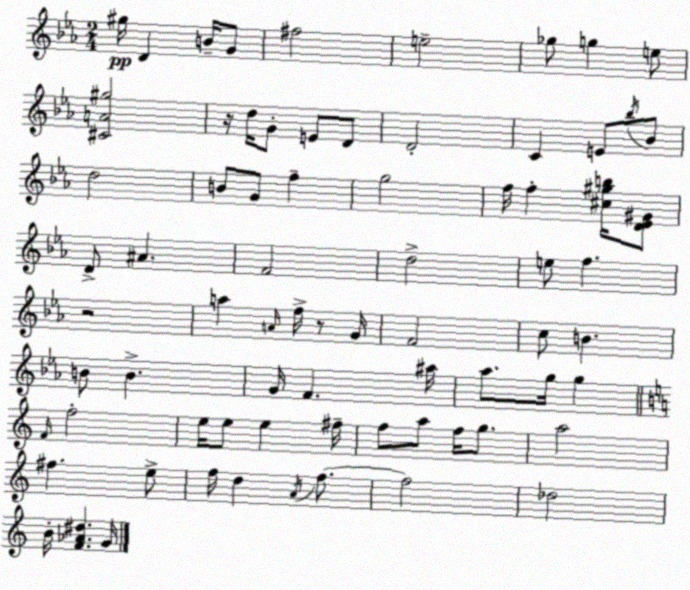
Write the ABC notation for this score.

X:1
T:
M:2/4
L:1/8
K:Eb
!pp!^g/2 D2 !tenuto!=B/2 =G | ^f4 | !tenuto!=e4 | _g =g2 =e |
[^C=A^g]4 | z/2 d/2 .G =E D | .D4 | C2 =E {/b/2} B |
d4 | =B G !tenuto!f2 | g4 | f/2 .f2 [^c^g=b]/2 [DE^G] |
!accent!D ^A3 | F4 | !accent!d4 | =e f3 |
z4 | =a2 {=A/2} !accent!f/2 z G/2 | F4 | c =B3 |
=B !accent!=B3 | G/2 F3 ^a/2 | a3/2 g/2 g2 ||
K:Am
{F/2} .f4 | e/2 e e2 !tenuto!^f/2 | f a f/2 g3/2 | a4 |
^f3 !accent!e | f/2 d2 {/A/2} f3/2- | f4 | _d4 |
.B/2 [F_A^d]3 G/2 |]